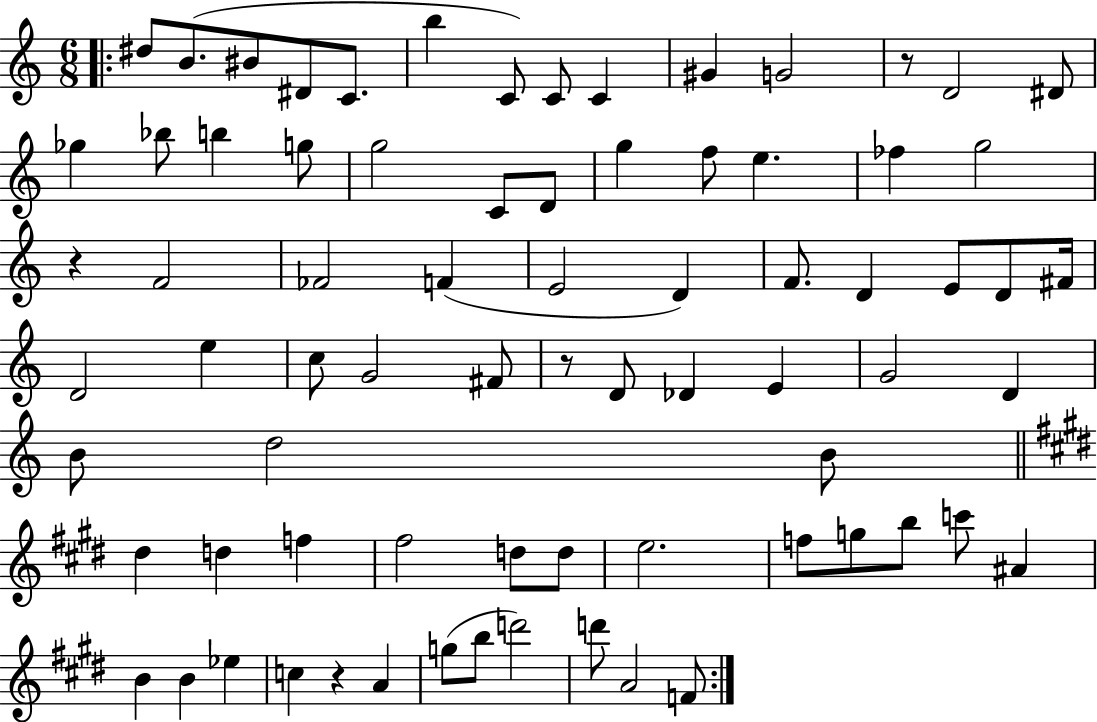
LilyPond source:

{
  \clef treble
  \numericTimeSignature
  \time 6/8
  \key c \major
  \repeat volta 2 { \bar ".|:" dis''8 b'8.( bis'8 dis'8 c'8. | b''4 c'8) c'8 c'4 | gis'4 g'2 | r8 d'2 dis'8 | \break ges''4 bes''8 b''4 g''8 | g''2 c'8 d'8 | g''4 f''8 e''4. | fes''4 g''2 | \break r4 f'2 | fes'2 f'4( | e'2 d'4) | f'8. d'4 e'8 d'8 fis'16 | \break d'2 e''4 | c''8 g'2 fis'8 | r8 d'8 des'4 e'4 | g'2 d'4 | \break b'8 d''2 b'8 | \bar "||" \break \key e \major dis''4 d''4 f''4 | fis''2 d''8 d''8 | e''2. | f''8 g''8 b''8 c'''8 ais'4 | \break b'4 b'4 ees''4 | c''4 r4 a'4 | g''8( b''8 d'''2) | d'''8 a'2 f'8 | \break }
}